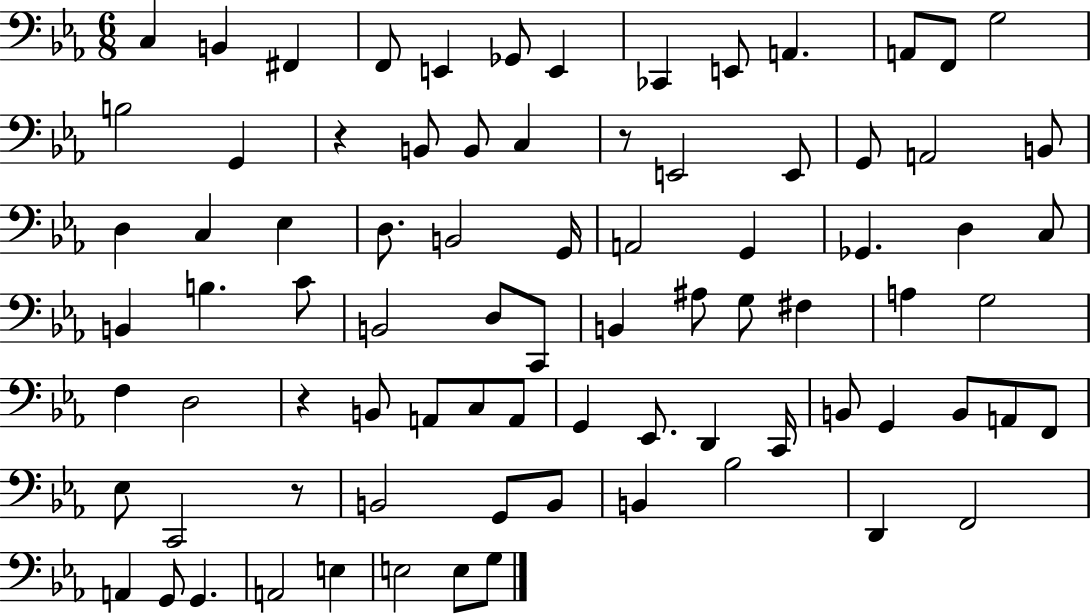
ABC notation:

X:1
T:
M:6/8
L:1/8
K:Eb clef=bass
C,2 =B,,2 ^F,,2 | F,, =E,,2 _G,, =E,,2 | _C,,2 =E,, =A,,3 | =A,, F,, G,4 |
=B,4 G,,2 | z2 =B,, =B,, C,2 | z =E,,4 =E,, | G,, =A,,4 =B,, |
D,2 C,2 E,2 | D,3/2 =B,,4 G,,/2 | =A,,4 G,,2 | _G,,3 D,2 C, |
=B,,2 =B,3 C | =B,,4 D, C,, | =B,,2 ^A, G, ^F,2 | =A,2 G,4 |
F,2 D,4 | z2 =B,, =A,, C, =A,, | G,,2 E,,3/2 D,,2 C,,/2 | =B,, G,,2 =B,, =A,, F,, |
E, C,,4 z | =B,,4 G,, =B,, | =B,,2 _B,4 | D,,2 F,,4 |
=A,,2 G,, G,,3 | =A,,4 =E,2 | =E,4 =E, G, |]